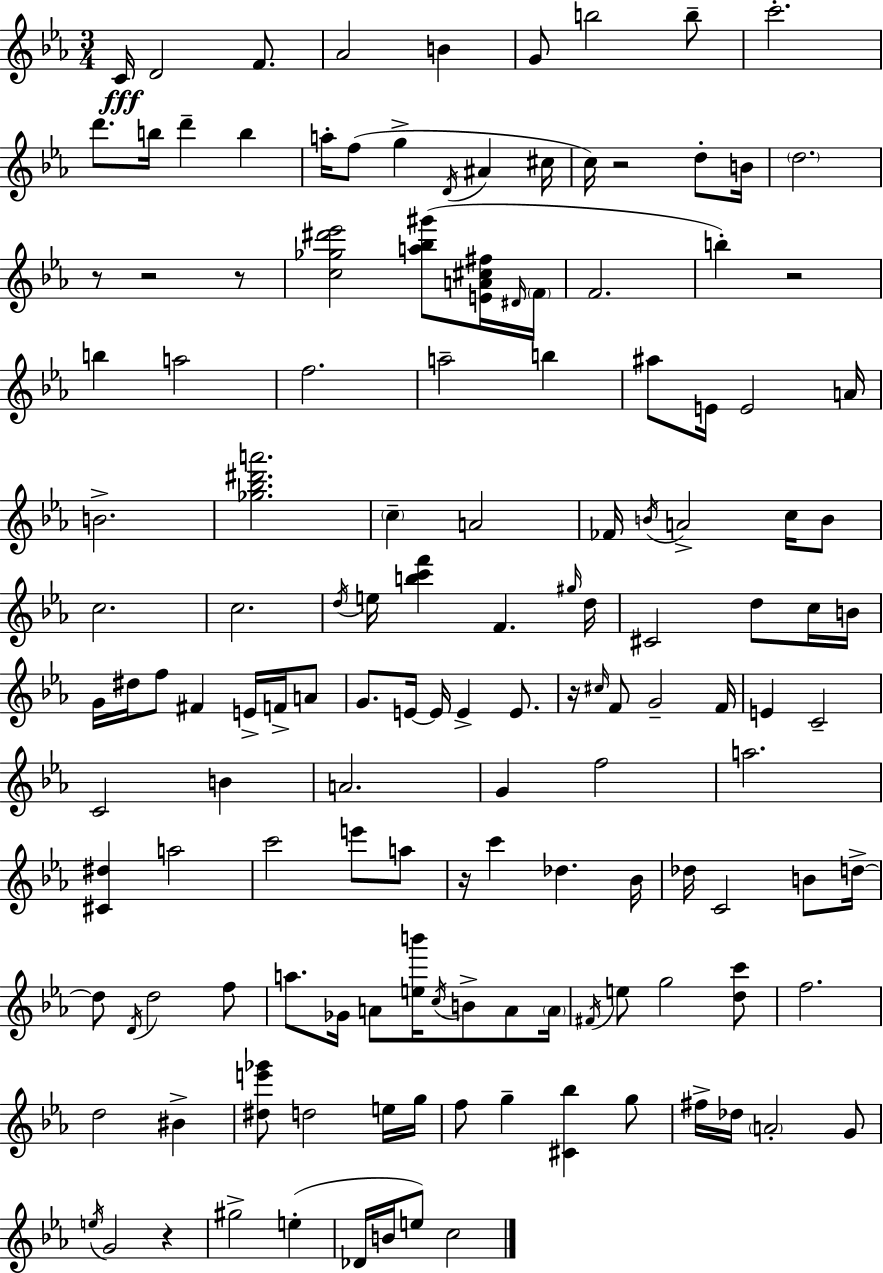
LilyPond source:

{
  \clef treble
  \numericTimeSignature
  \time 3/4
  \key ees \major
  c'16\fff d'2 f'8. | aes'2 b'4 | g'8 b''2 b''8-- | c'''2.-. | \break d'''8. b''16 d'''4-- b''4 | a''16-. f''8( g''4-> \acciaccatura { d'16 } ais'4 cis''16 | c''16) r2 d''8-. b'16 | \parenthesize d''2. | \break r8 r2 r8 | <c'' ges'' dis''' ees'''>2 <a'' bes'' gis'''>8( <e' a' cis'' fis''>16 \grace { dis'16 } \parenthesize f'16 | f'2. | b''4-.) r2 | \break b''4 a''2 | f''2. | a''2-- b''4 | ais''8 e'16 e'2 a'16 | \break b'2.-> | <ges'' bes'' dis''' a'''>2. | \parenthesize c''4-- a'2 | fes'16 \acciaccatura { b'16 } a'2-> c''16 b'8 | \break c''2. | c''2. | \acciaccatura { d''16 } e''16 <b'' c''' f'''>4 f'4. \grace { gis''16 } d''16 | cis'2 d''8 c''16 b'16 | \break g'16 dis''16 f''8 fis'4 e'16-> f'16-> a'8 | g'8. e'16~ e'16 e'4-> e'8. | r16 \grace { cis''16 } f'8 g'2-- f'16 | e'4 c'2-- | \break c'2 b'4 | a'2. | g'4 f''2 | a''2. | \break <cis' dis''>4 a''2 | c'''2 e'''8 a''8 | r16 c'''4 des''4. bes'16 | des''16 c'2 b'8 d''16->~ | \break d''8 \acciaccatura { d'16 } d''2 f''8 | a''8. ges'16 a'8 <e'' b'''>16 \acciaccatura { c''16 } b'8-> a'8 \parenthesize a'16 | \acciaccatura { fis'16 } e''8 g''2 <d'' c'''>8 | f''2. | \break d''2 bis'4-> | <dis'' e''' ges'''>8 d''2 e''16 g''16 | f''8 g''4-- <cis' bes''>4 g''8 | fis''16-> des''16 \parenthesize a'2-. g'8 | \break \acciaccatura { e''16 } g'2 r4 | gis''2-> e''4-.( | des'16 b'16 e''8) c''2 | \bar "|."
}